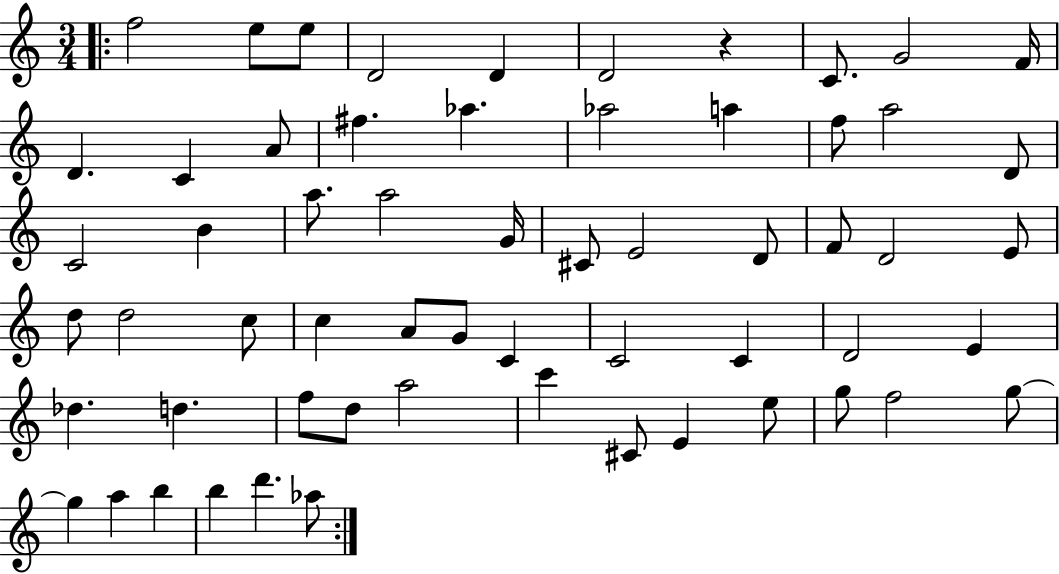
X:1
T:
M:3/4
L:1/8
K:C
|: f4 e e | D4 D2 | D4 z2 | C3/2 G4 F/2 |
D3 C2 A | ^f3 _a3 | _a4 =a2 | f a4 D |
C4 B2 | a3/2 a4 G/2 | ^C E4 D | F D4 E |
d d4 c | c2 A G C2 | C4 C2 | D4 E2 |
_d3 =d3 | f d a4 | c'2 ^C E2 e | g f4 g- |
g2 a2 b2 | b2 d'3 _a :|